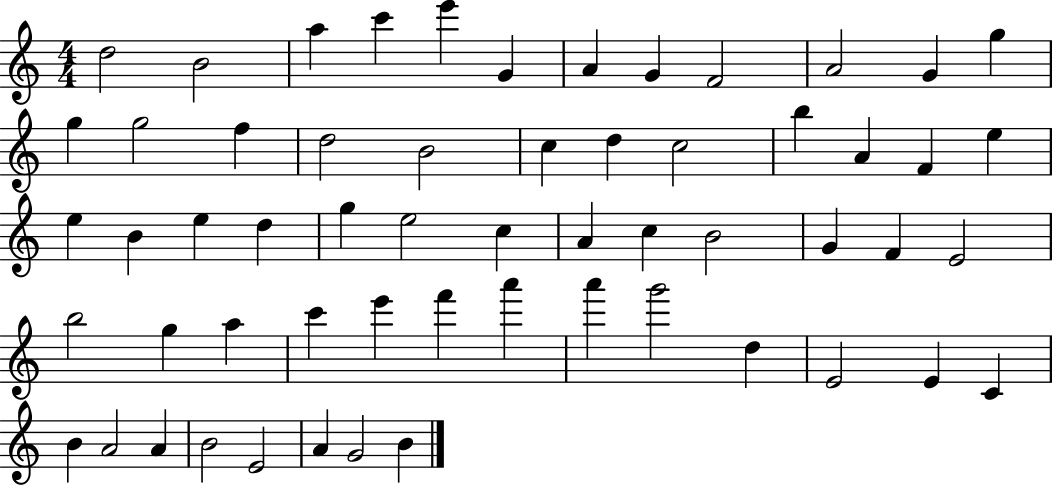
{
  \clef treble
  \numericTimeSignature
  \time 4/4
  \key c \major
  d''2 b'2 | a''4 c'''4 e'''4 g'4 | a'4 g'4 f'2 | a'2 g'4 g''4 | \break g''4 g''2 f''4 | d''2 b'2 | c''4 d''4 c''2 | b''4 a'4 f'4 e''4 | \break e''4 b'4 e''4 d''4 | g''4 e''2 c''4 | a'4 c''4 b'2 | g'4 f'4 e'2 | \break b''2 g''4 a''4 | c'''4 e'''4 f'''4 a'''4 | a'''4 g'''2 d''4 | e'2 e'4 c'4 | \break b'4 a'2 a'4 | b'2 e'2 | a'4 g'2 b'4 | \bar "|."
}